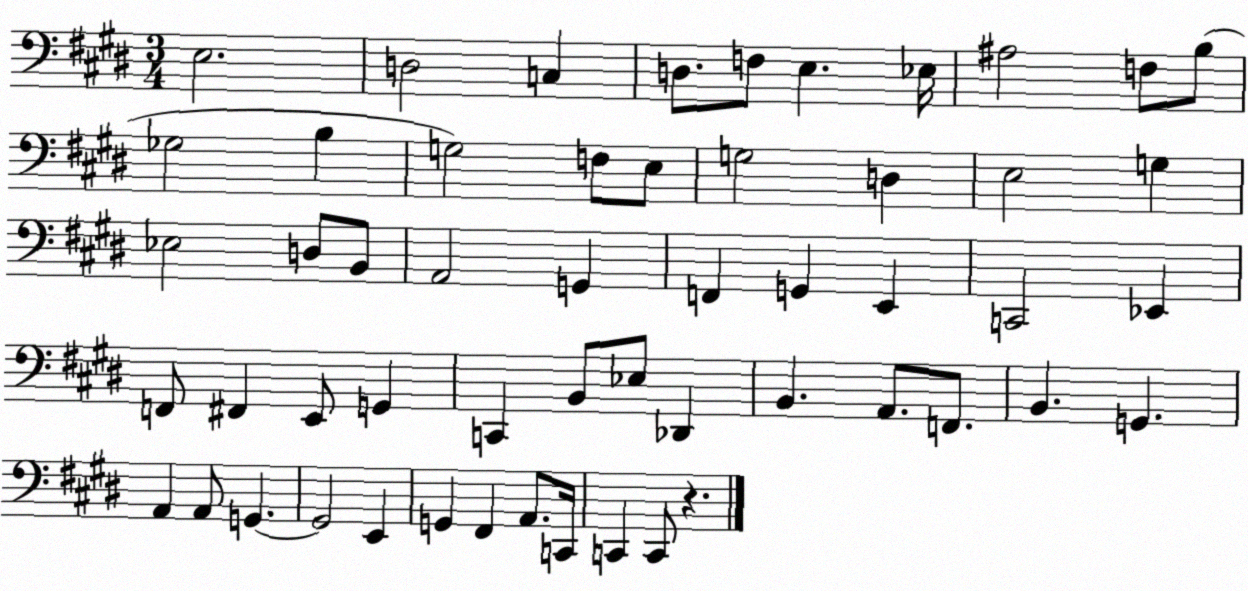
X:1
T:
M:3/4
L:1/8
K:E clef=bass
E,6 | =D,4 =C,2 | =D,3/2 =F, E,3 _E,/2 | ^A,4 =F, (B, |
_G,4 B,2 | =G,4) =F, E, | =G,4 =D,2 | E,4 =G,2 |
_E,4 =D, B,, | A,,4 =G,,2 | =F,,2 =G,,2 E,,2 | =C,,4 _E,,2 |
=F,, ^F,,2 E,, =G,,2 | =C,,2 B,, _E, _D,,2 | B,,3 A,,3/2 =F,,3/2 | B,,3 =G,,3 |
A,,2 A,, =G,,3- | =G,,4 E,,2 | =G,,2 F,,2 A,,3/2 =C,,/2 | =C,,2 =C,, z3 |]